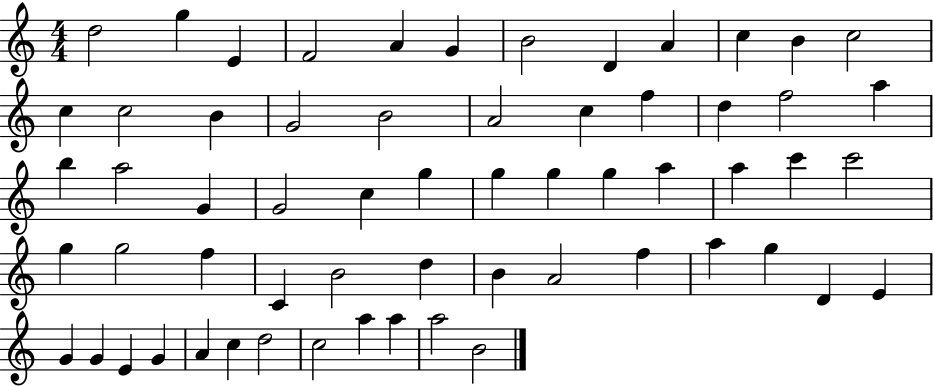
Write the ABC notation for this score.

X:1
T:
M:4/4
L:1/8
K:C
d4 g2 E2 | F4 A2 G2 | B4 D2 A2 | c2 B2 c4 |
c2 c4 B2 | G4 B4 | A4 c2 f2 | d2 f4 a2 |
b2 a4 G2 | G4 c2 g2 | g2 g2 g2 a2 | a2 c'2 c'4 |
g2 g4 f2 | C2 B4 d2 | B2 A4 f2 | a2 g2 D2 E2 |
G2 G2 E2 G2 | A2 c2 d4 | c4 a2 a2 | a4 B4 |]